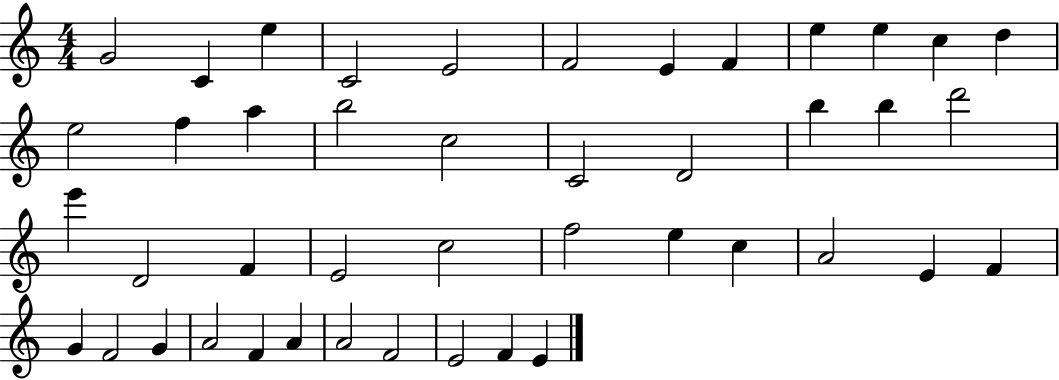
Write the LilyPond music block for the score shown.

{
  \clef treble
  \numericTimeSignature
  \time 4/4
  \key c \major
  g'2 c'4 e''4 | c'2 e'2 | f'2 e'4 f'4 | e''4 e''4 c''4 d''4 | \break e''2 f''4 a''4 | b''2 c''2 | c'2 d'2 | b''4 b''4 d'''2 | \break e'''4 d'2 f'4 | e'2 c''2 | f''2 e''4 c''4 | a'2 e'4 f'4 | \break g'4 f'2 g'4 | a'2 f'4 a'4 | a'2 f'2 | e'2 f'4 e'4 | \break \bar "|."
}